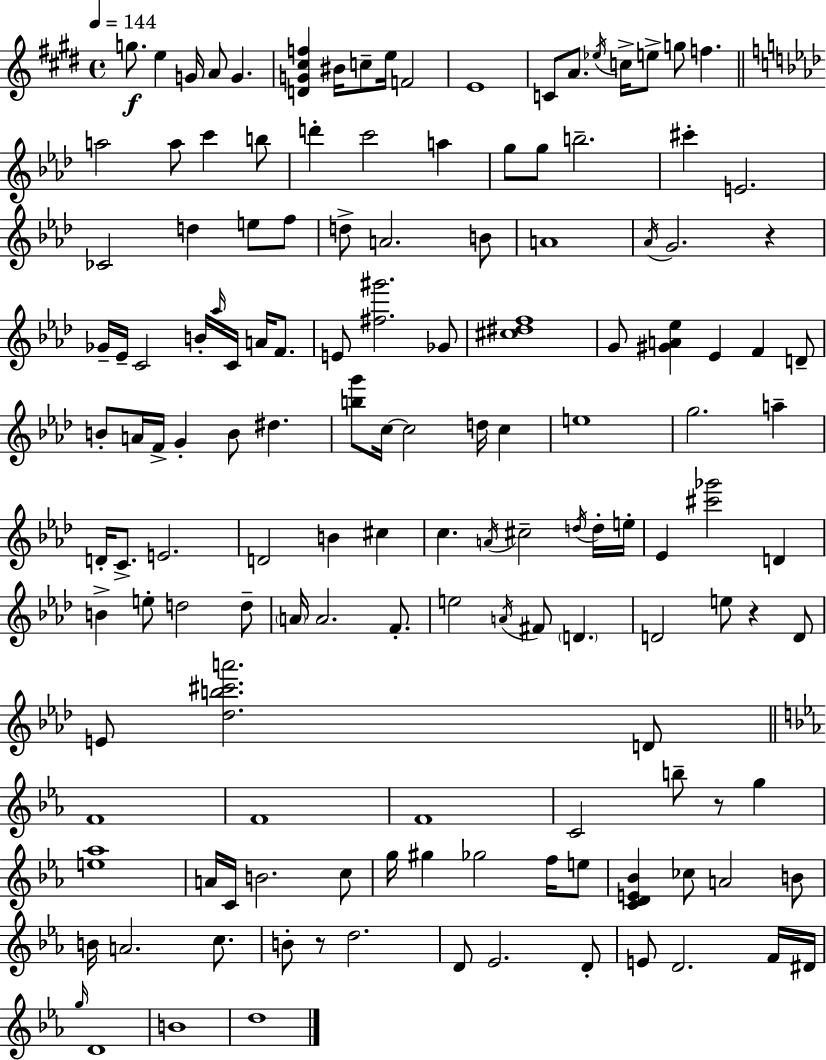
G5/e. E5/q G4/s A4/e G4/q. [D4,G4,C#5,F5]/q B#4/s C5/e E5/s F4/h E4/w C4/e A4/e. {Eb5/s} C5/s E5/e G5/e F5/q. A5/h A5/e C6/q B5/e D6/q C6/h A5/q G5/e G5/e B5/h. C#6/q E4/h. Cb4/h D5/q E5/e F5/e D5/e A4/h. B4/e A4/w {Ab4/s} G4/h. R/q Gb4/s Eb4/s C4/h B4/s {Ab5/s} C4/s A4/s F4/e. E4/e [F#5,G#6]/h. Gb4/e [C#5,D#5,F5]/w G4/e [G#4,A4,Eb5]/q Eb4/q F4/q D4/e B4/e A4/s F4/s G4/q B4/e D#5/q. [B5,G6]/e C5/s C5/h D5/s C5/q E5/w G5/h. A5/q D4/s C4/e. E4/h. D4/h B4/q C#5/q C5/q. {A4/s} C#5/h {D5/s} D5/s E5/s Eb4/q [C#6,Gb6]/h D4/q B4/q E5/e D5/h D5/e A4/s A4/h. F4/e. E5/h {A4/s} F#4/e D4/q. D4/h E5/e R/q D4/e E4/e [Db5,B5,C#6,A6]/h. D4/e F4/w F4/w F4/w C4/h B5/e R/e G5/q [E5,Ab5]/w A4/s C4/s B4/h. C5/e G5/s G#5/q Gb5/h F5/s E5/e [C4,D4,E4,Bb4]/q Cb5/e A4/h B4/e B4/s A4/h. C5/e. B4/e R/e D5/h. D4/e Eb4/h. D4/e E4/e D4/h. F4/s D#4/s {G5/s} D4/w B4/w D5/w